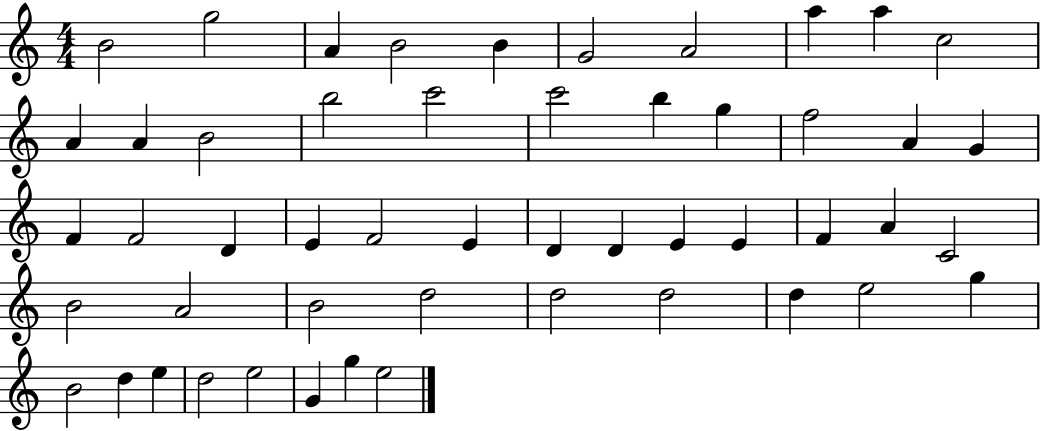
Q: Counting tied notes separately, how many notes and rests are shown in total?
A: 51